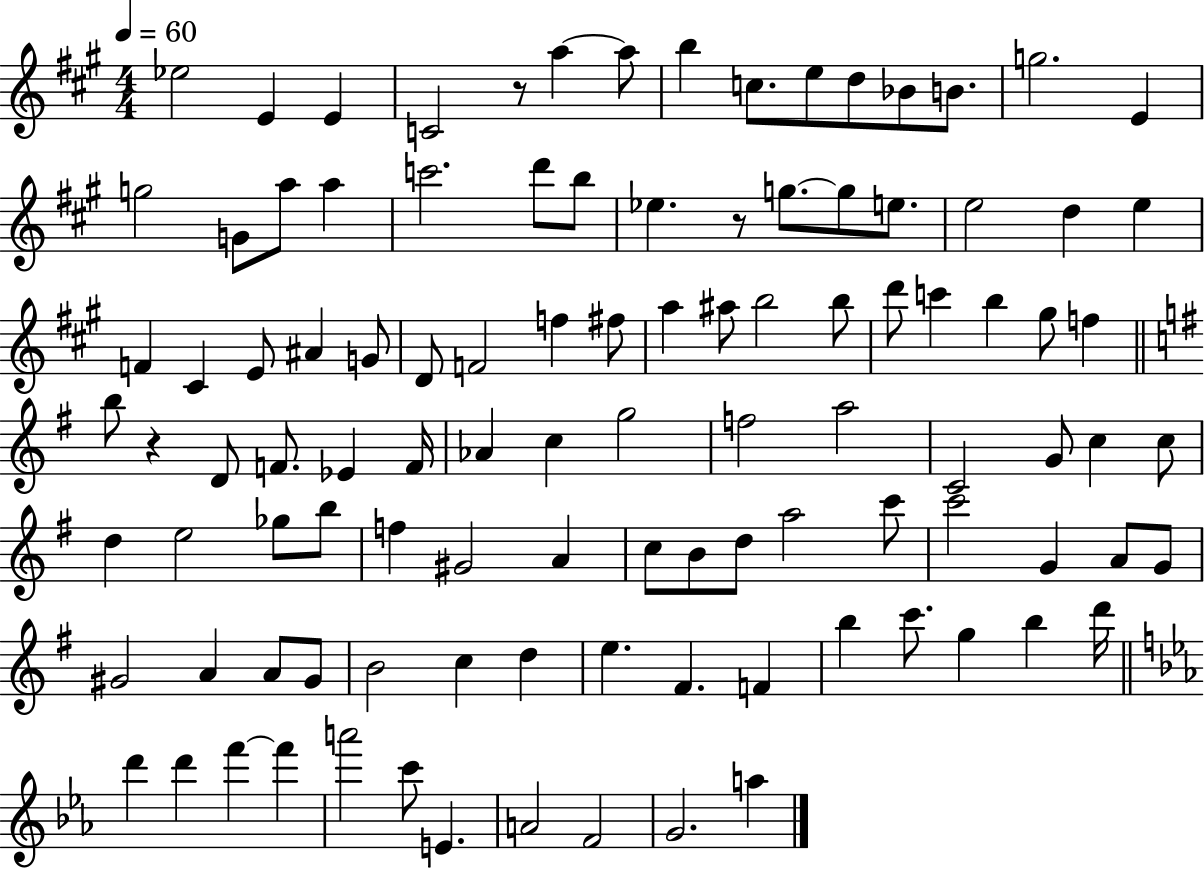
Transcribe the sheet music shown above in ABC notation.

X:1
T:
M:4/4
L:1/8
Q:1/4=60
K:A
_e4 =E2 =E2 | =C4 z a2- a | b2 =c3/2 e d _B =B3/2 | =g6 E2 |
=g4 =G a a2 | =c'6 d' b | _e3 z =g3/2- =g =e3/2 | e4 d2 e2 |
=F2 C2 E ^A2 =G | D =F4 =f2 ^f | a2 ^a b4 b | d' =c'2 b2 g =f2 ||
K:G
b z2 D =F3/2 _E2 =F/2 | _A2 c2 g4 | =f4 a4 | C4 G c2 c |
d2 e4 _g b | =f2 ^G4 A2 | c B d a4 c' | c'4 G2 A G |
^G4 A2 A ^G | B4 c2 d2 | e3 F3 =F2 | b2 c'3/2 g2 b2 d'/2 ||
K:Eb
d'2 d'2 f'2- f'2 | =a'4 c' =E3 | =A4 F4 | G6 =a2 |]